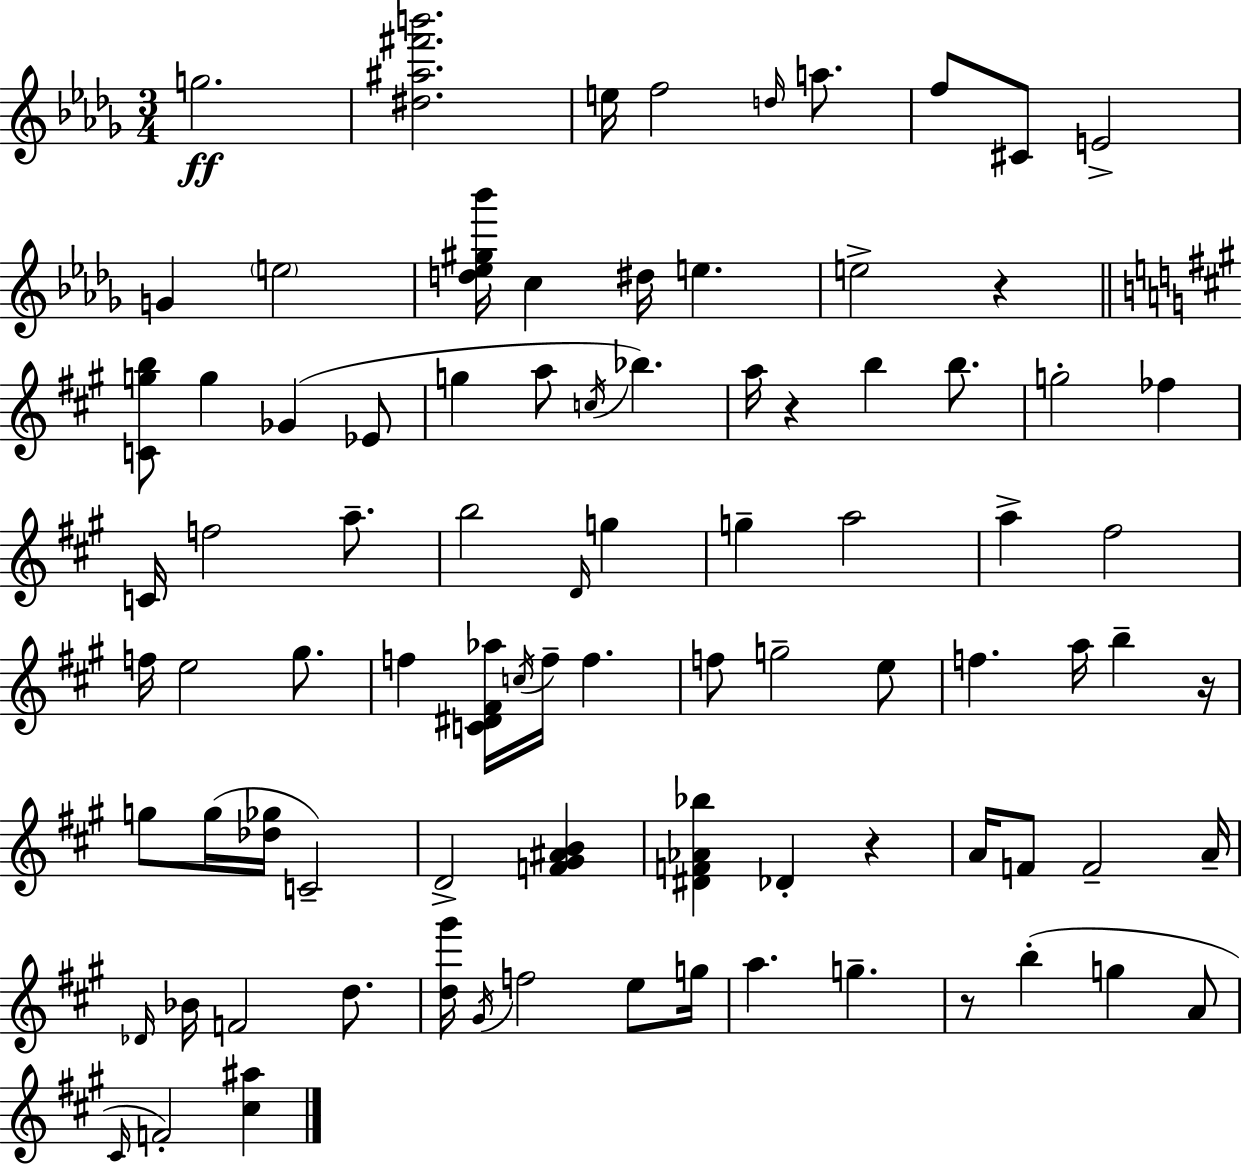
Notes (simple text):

G5/h. [D#5,A#5,F#6,B6]/h. E5/s F5/h {D5/s} A5/e. F5/e C#4/e E4/h G4/q E5/h [D5,Eb5,G#5,Bb6]/s C5/q D#5/s E5/q. E5/h R/q [C4,G5,B5]/e G5/q Gb4/q Eb4/e G5/q A5/e {C5/s} Bb5/q. A5/s R/q B5/q B5/e. G5/h Fb5/q C4/s F5/h A5/e. B5/h {D4/s} G5/q G5/q A5/h A5/q F#5/h F5/s E5/h G#5/e. F5/q [C4,D#4,F#4,Ab5]/s {C5/s} F5/s F5/q. F5/e G5/h E5/e F5/q. A5/s B5/q R/s G5/e G5/s [Db5,Gb5]/s C4/h D4/h [F4,G#4,A#4,B4]/q [D#4,F4,Ab4,Bb5]/q Db4/q R/q A4/s F4/e F4/h A4/s {Db4/s} Bb4/s F4/h D5/e. [D5,G#6]/s {G#4/s} F5/h E5/e G5/s A5/q. G5/q. R/e B5/q G5/q A4/e {C#4/s} F4/h [C#5,A#5]/q